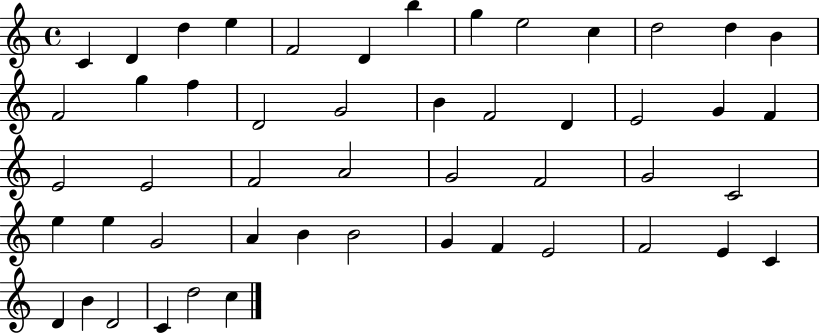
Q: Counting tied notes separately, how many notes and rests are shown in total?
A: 50